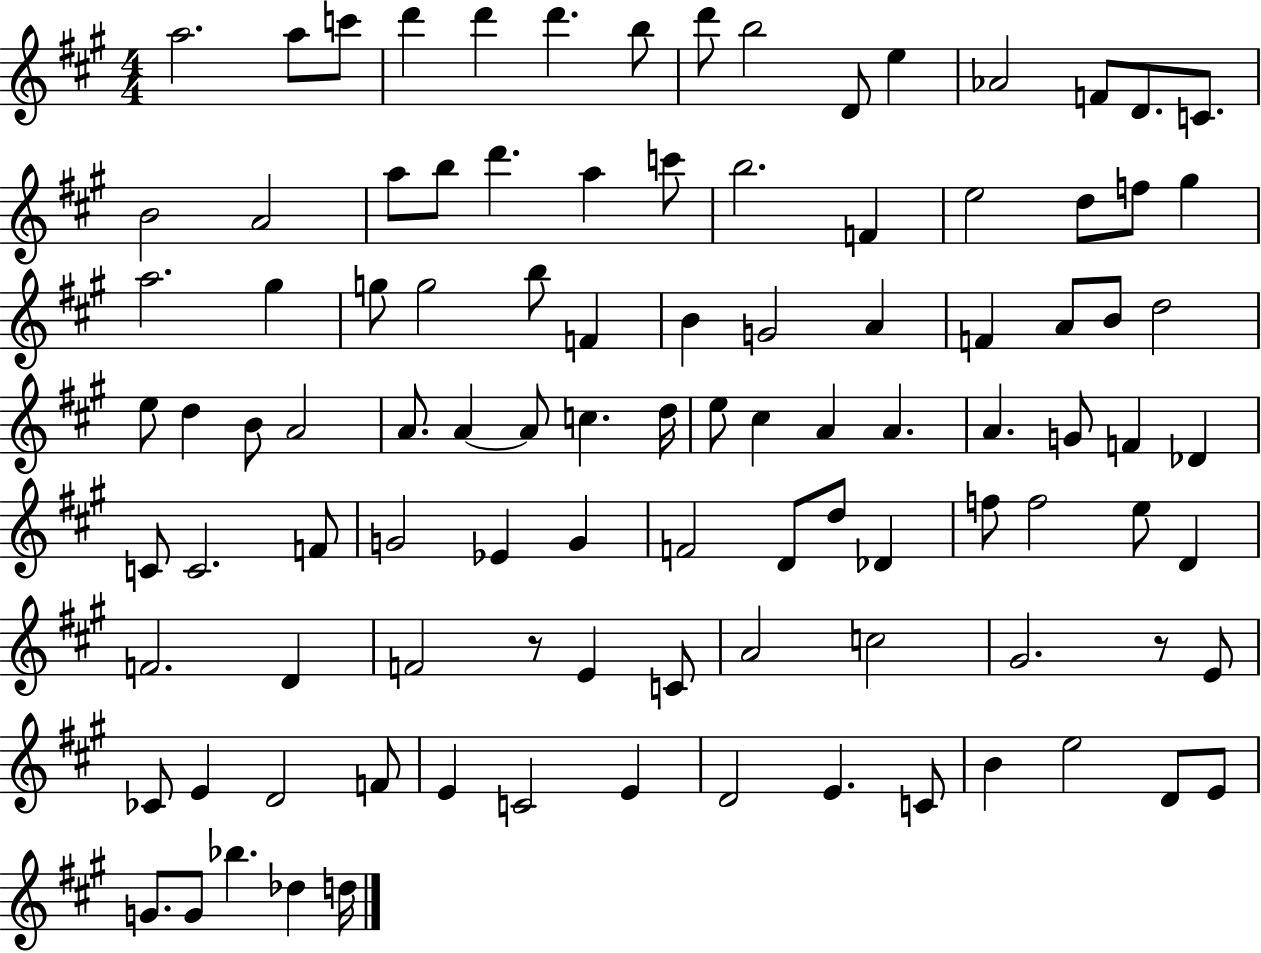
A5/h. A5/e C6/e D6/q D6/q D6/q. B5/e D6/e B5/h D4/e E5/q Ab4/h F4/e D4/e. C4/e. B4/h A4/h A5/e B5/e D6/q. A5/q C6/e B5/h. F4/q E5/h D5/e F5/e G#5/q A5/h. G#5/q G5/e G5/h B5/e F4/q B4/q G4/h A4/q F4/q A4/e B4/e D5/h E5/e D5/q B4/e A4/h A4/e. A4/q A4/e C5/q. D5/s E5/e C#5/q A4/q A4/q. A4/q. G4/e F4/q Db4/q C4/e C4/h. F4/e G4/h Eb4/q G4/q F4/h D4/e D5/e Db4/q F5/e F5/h E5/e D4/q F4/h. D4/q F4/h R/e E4/q C4/e A4/h C5/h G#4/h. R/e E4/e Cb4/e E4/q D4/h F4/e E4/q C4/h E4/q D4/h E4/q. C4/e B4/q E5/h D4/e E4/e G4/e. G4/e Bb5/q. Db5/q D5/s